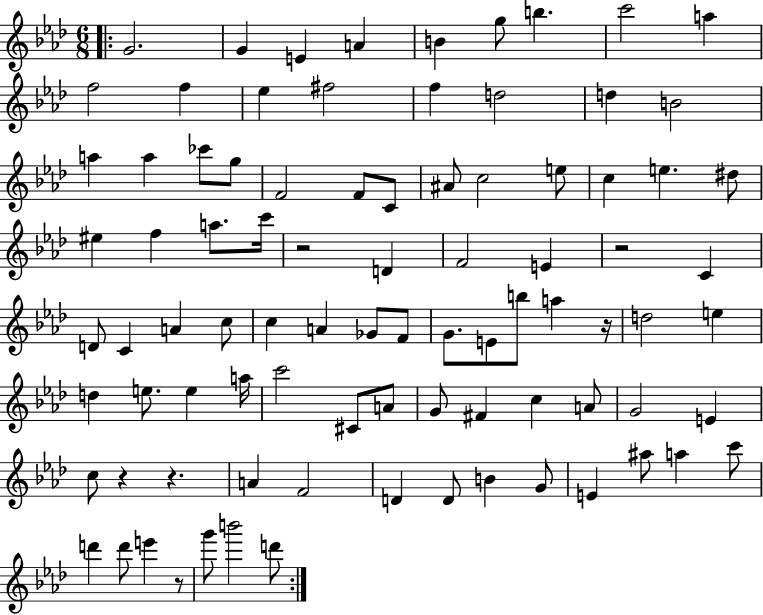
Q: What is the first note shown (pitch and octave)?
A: G4